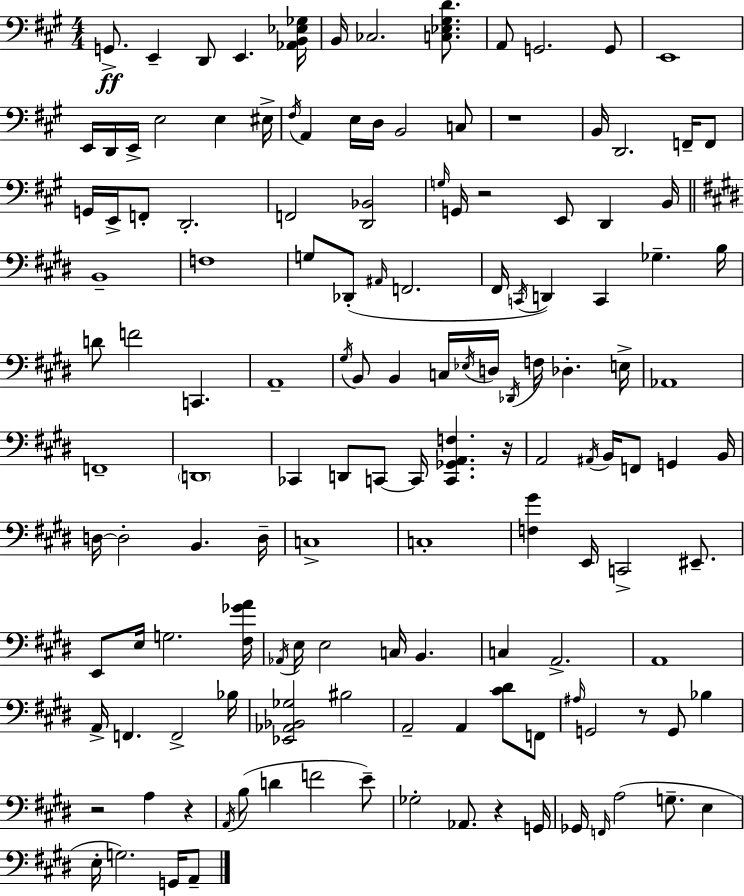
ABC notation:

X:1
T:
M:4/4
L:1/8
K:A clef=bass
!ff!!accent!=G,,3/2 !tenuto!E,,2 D,, E,,3 [_A,,B,,_E,_G,]/2 | B,,/2 _C,6 [=C,_E,G,D]3/2 | A,, =G,,6 =G,, | E,,8 |
E,,/2 D,,/2 !accent!E,,/2 E,4 E,2 !accent!^E,/2 | {/F,/2} A,,2 E,/2 D,/2 B,,4 =C, | z8 | B,,/2 D,,6 !tenuto!=F,,/2 =F,, |
=G,,/2 !accent!E,,/2 .=F,, .D,,6 | =F,,4 [D,,_B,,]4 | {=G,/2} =G,,/2 z4 E,, D,,2 B,,/2 ||
K:E clef=bass
!tenuto!B,,8 | =F,8 | =G, (._D,, {^A,,/2} =F,,6 | F,,/2 {/=C,,/2} =D,,2) =C,,2 !tenuto!_G,3 B,/2 |
=D =F4 =C,,3 | !tenuto!A,,8 | {/G,/2} B,, B,,2 =C,/2 {/_E,/2} =D,/2 {/_D,,/2} =F,/2 ._D,3 !accent!=E,/2 | _A,,8 |
!tenuto!=F,,8 | =D,,8 | _C,,2 =D,, =C,,- =C,,/2 [=C,,_G,,A,,=F,]3 z/2 | A,,4 {/^A,,/2} B,,/2 =F,, =G,,2 B,,/2 |
=D,/2- .=D,4 B,,3 !tenuto!=D,/2 | !accent!=C,8 | .=C,8 | [=F,G]2 E,,/2 !accent!=C,,4 !tenuto!^E,,3/2 |
E,, E,/2 =G,6 [F,_GA]/2 | {/_A,,/2} E,/2 E,4 =C,/2 B,,3 | =C,2 !accent!A,,6 | A,,8 |
!accent!A,,/2 =F,,3 !accent!=F,,4 _B,/2 | [_E,,_A,,_B,,_G,]4 ^B,4 | !tenuto!A,,4 A,,2 [CD] =F,, | {^A,/2} =G,,4 z =G,, _B,2 |
z4 A,2 z2 | {/A,,/2} (B, =D2 =F4 !tenuto!E) | ._G,4 _A,,3/2 z2 =G,,/2 | _G,,/2 {=F,,/2} (A,4 !tenuto!=G,3/2 E,2 |
.E,/2 =G,6) =G,,/2 !tenuto!A,, |]